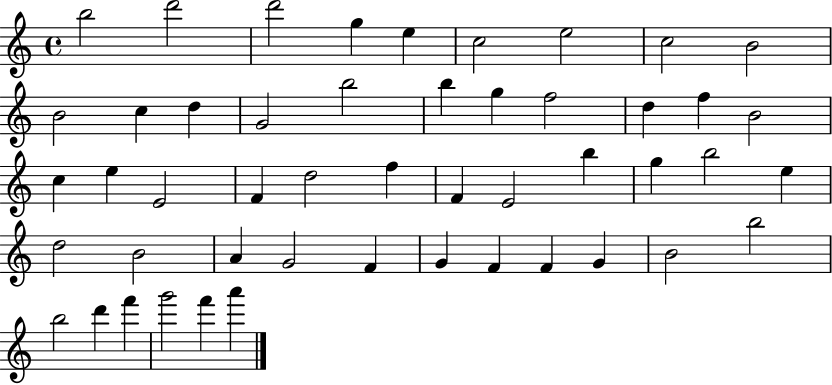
B5/h D6/h D6/h G5/q E5/q C5/h E5/h C5/h B4/h B4/h C5/q D5/q G4/h B5/h B5/q G5/q F5/h D5/q F5/q B4/h C5/q E5/q E4/h F4/q D5/h F5/q F4/q E4/h B5/q G5/q B5/h E5/q D5/h B4/h A4/q G4/h F4/q G4/q F4/q F4/q G4/q B4/h B5/h B5/h D6/q F6/q G6/h F6/q A6/q